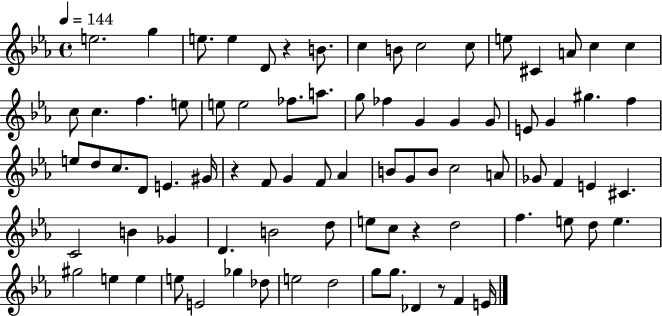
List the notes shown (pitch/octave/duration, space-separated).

E5/h. G5/q E5/e. E5/q D4/e R/q B4/e. C5/q B4/e C5/h C5/e E5/e C#4/q A4/e C5/q C5/q C5/e C5/q. F5/q. E5/e E5/e E5/h Fb5/e. A5/e. G5/e Fb5/q G4/q G4/q G4/e E4/e G4/q G#5/q. F5/q E5/e D5/e C5/e. D4/e E4/q. G#4/s R/q F4/e G4/q F4/e Ab4/q B4/e G4/e B4/e C5/h A4/e Gb4/e F4/q E4/q C#4/q. C4/h B4/q Gb4/q D4/q. B4/h D5/e E5/e C5/e R/q D5/h F5/q. E5/e D5/e E5/q. G#5/h E5/q E5/q E5/e E4/h Gb5/q Db5/e E5/h D5/h G5/e G5/e. Db4/q R/e F4/q E4/s